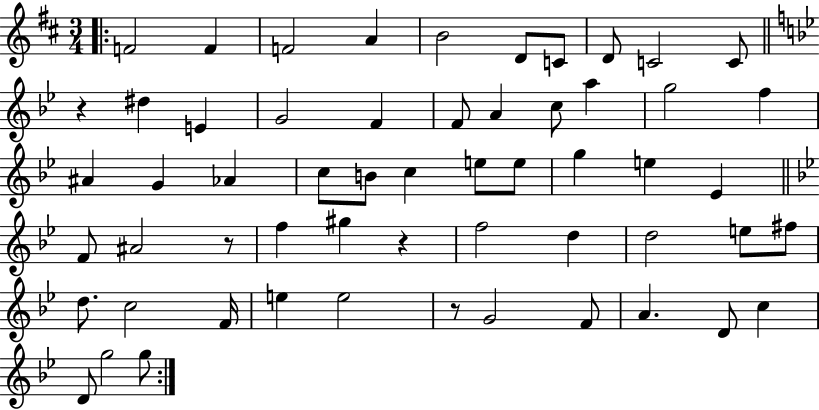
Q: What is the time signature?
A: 3/4